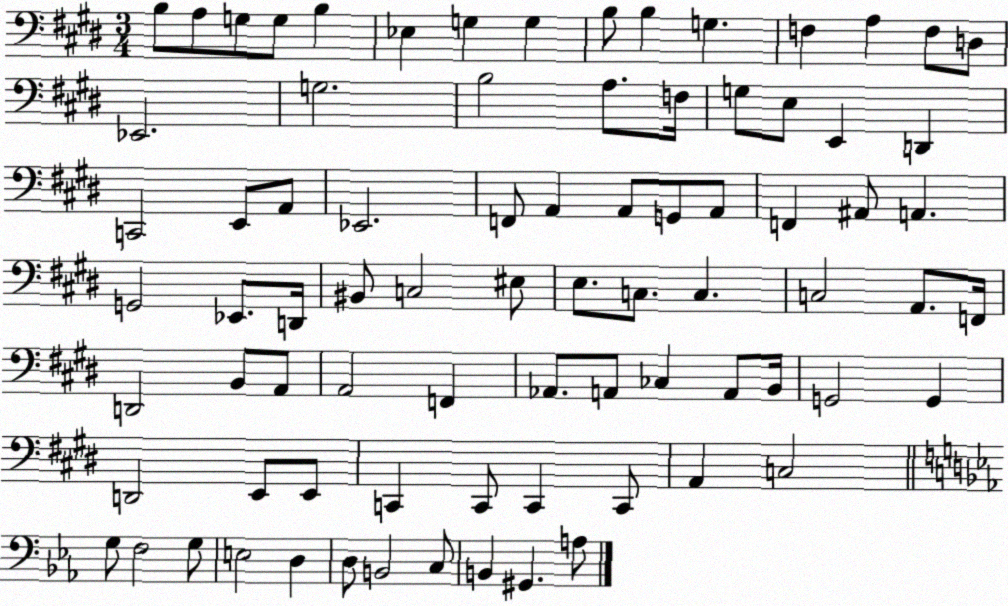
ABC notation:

X:1
T:
M:3/4
L:1/8
K:E clef=bass
B, A, =G, =G, B,2 | _E,2 =G,2 =G,2 | B, B,2 =G,3 | =F,2 A,2 =F, =D, |
_E,,6 | =G,6 | B,4 A,3/2 =F,/2 | =G, E, E,,2 =D,,2 |
=C,,4 E,, A,, | _E,,6 | =F,, A,,2 A,, =G,, A,, | =F,,2 ^A,, =A,,3 |
=G,,4 _E,,3/2 =D,,/2 | ^B,, =C,4 ^E, | E,3/2 =C,3/2 =C,3 | =C,4 A,,3/2 =F,,/2 |
=D,,4 B,, A,, | A,,4 =F,,2 | _A,,3/2 =A,, _C,2 =A,, B,,/2 | =G,,4 =G,,2 |
=D,,4 E,, E,, | =C,,2 =C,, =C,,2 =C,, | A,,2 =C,4 ||
K:Cm clef=bass
G, F,4 G, | =E,4 D,2 | D, =B,,4 C, | =B,,2 ^G,,3 =A, |]